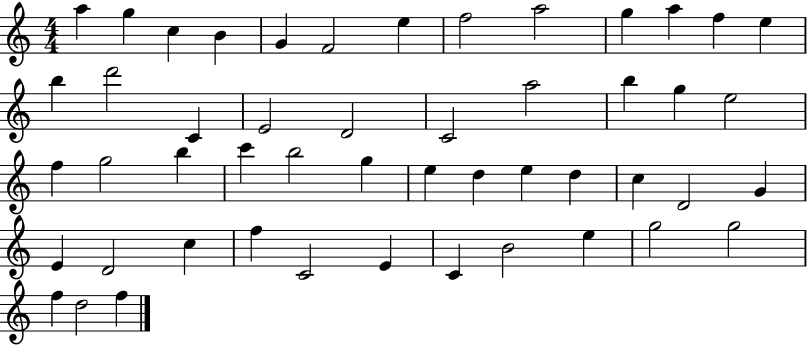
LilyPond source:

{
  \clef treble
  \numericTimeSignature
  \time 4/4
  \key c \major
  a''4 g''4 c''4 b'4 | g'4 f'2 e''4 | f''2 a''2 | g''4 a''4 f''4 e''4 | \break b''4 d'''2 c'4 | e'2 d'2 | c'2 a''2 | b''4 g''4 e''2 | \break f''4 g''2 b''4 | c'''4 b''2 g''4 | e''4 d''4 e''4 d''4 | c''4 d'2 g'4 | \break e'4 d'2 c''4 | f''4 c'2 e'4 | c'4 b'2 e''4 | g''2 g''2 | \break f''4 d''2 f''4 | \bar "|."
}